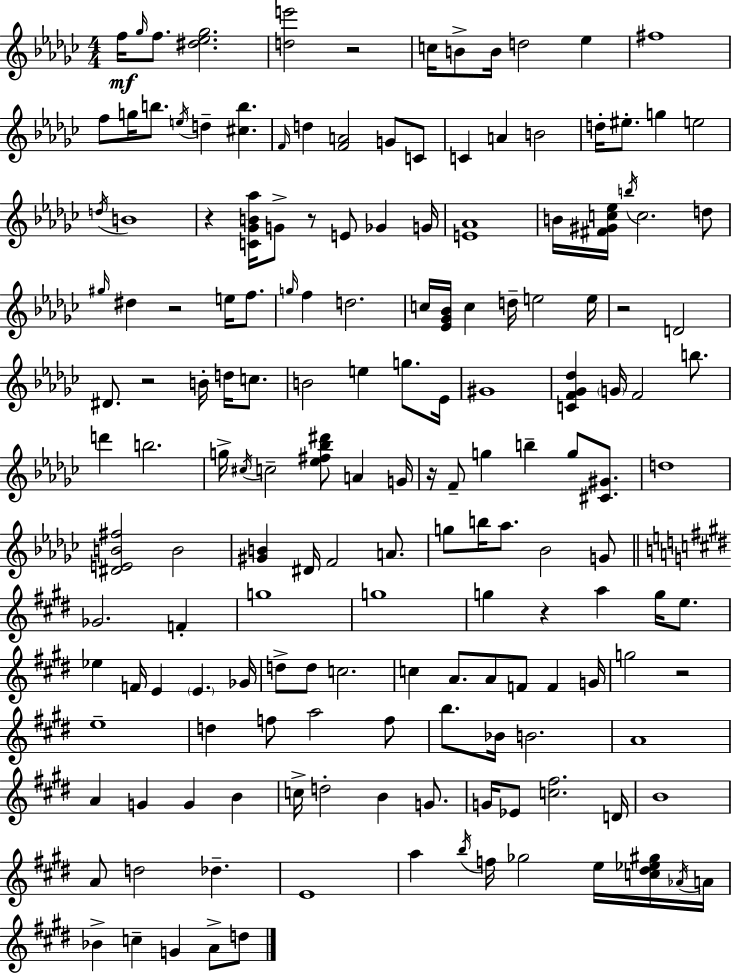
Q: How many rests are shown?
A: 9